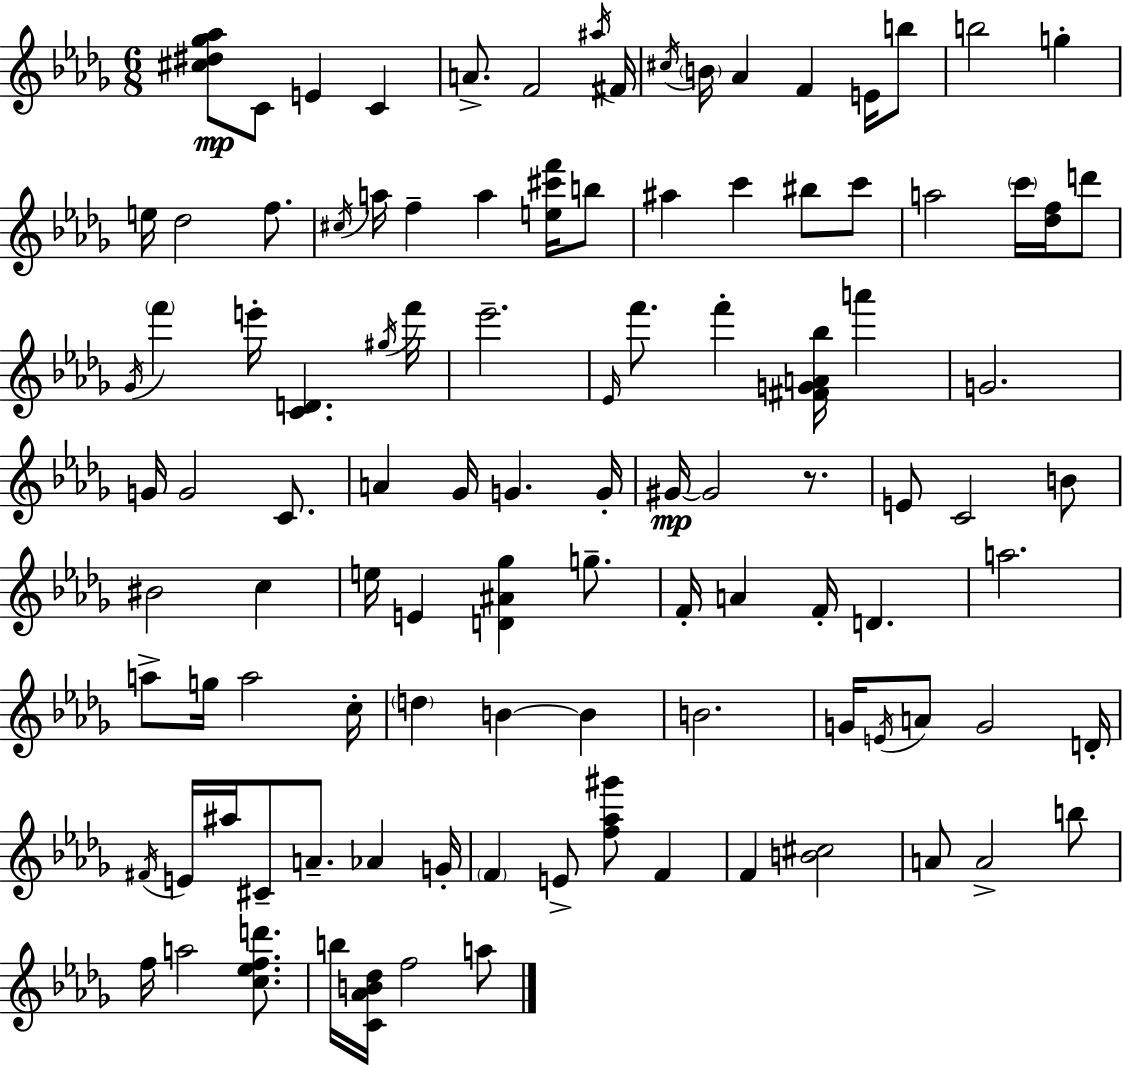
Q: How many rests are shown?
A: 1